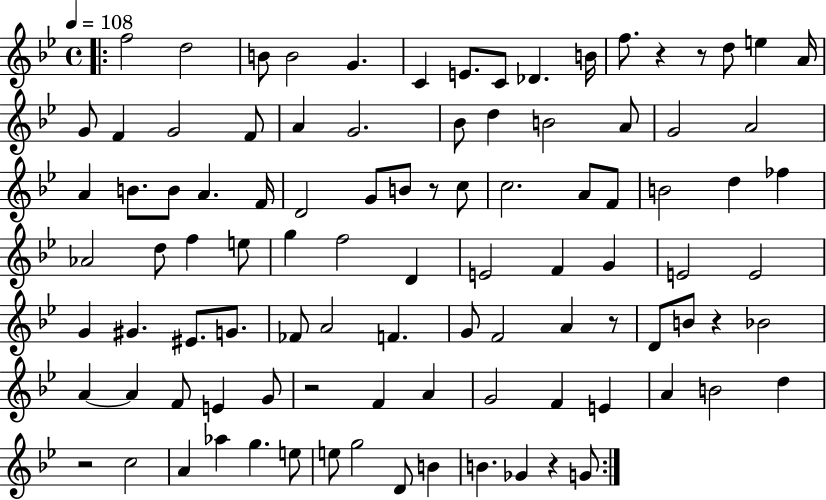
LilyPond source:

{
  \clef treble
  \time 4/4
  \defaultTimeSignature
  \key bes \major
  \tempo 4 = 108
  \repeat volta 2 { \bar ".|:" f''2 d''2 | b'8 b'2 g'4. | c'4 e'8. c'8 des'4. b'16 | f''8. r4 r8 d''8 e''4 a'16 | \break g'8 f'4 g'2 f'8 | a'4 g'2. | bes'8 d''4 b'2 a'8 | g'2 a'2 | \break a'4 b'8. b'8 a'4. f'16 | d'2 g'8 b'8 r8 c''8 | c''2. a'8 f'8 | b'2 d''4 fes''4 | \break aes'2 d''8 f''4 e''8 | g''4 f''2 d'4 | e'2 f'4 g'4 | e'2 e'2 | \break g'4 gis'4. eis'8. g'8. | fes'8 a'2 f'4. | g'8 f'2 a'4 r8 | d'8 b'8 r4 bes'2 | \break a'4~ a'4 f'8 e'4 g'8 | r2 f'4 a'4 | g'2 f'4 e'4 | a'4 b'2 d''4 | \break r2 c''2 | a'4 aes''4 g''4. e''8 | e''8 g''2 d'8 b'4 | b'4. ges'4 r4 g'8 | \break }
}